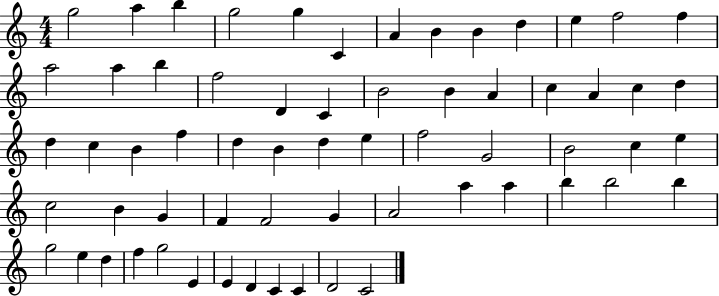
G5/h A5/q B5/q G5/h G5/q C4/q A4/q B4/q B4/q D5/q E5/q F5/h F5/q A5/h A5/q B5/q F5/h D4/q C4/q B4/h B4/q A4/q C5/q A4/q C5/q D5/q D5/q C5/q B4/q F5/q D5/q B4/q D5/q E5/q F5/h G4/h B4/h C5/q E5/q C5/h B4/q G4/q F4/q F4/h G4/q A4/h A5/q A5/q B5/q B5/h B5/q G5/h E5/q D5/q F5/q G5/h E4/q E4/q D4/q C4/q C4/q D4/h C4/h